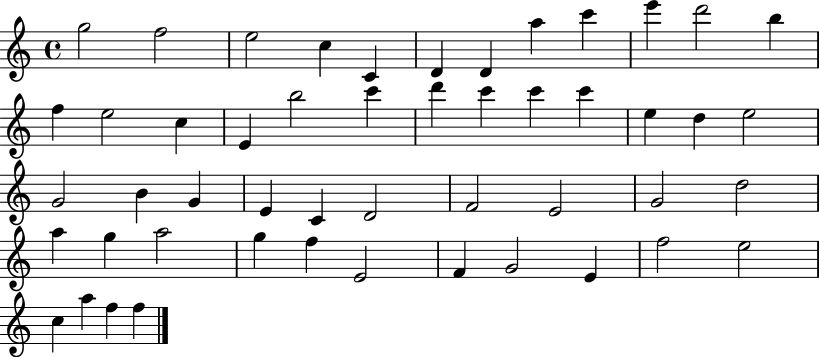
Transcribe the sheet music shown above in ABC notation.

X:1
T:
M:C
L:1/8
K:C
g4 f4 | e4 c2 C2 | D2 D2 a2 c'2 | e'2 d'4 b2 |
f2 e4 c2 | E2 b4 c'2 | d'2 c'2 c'2 c'2 | e2 d2 e4 |
G4 B2 G2 | E2 C2 D4 | F4 E4 | G4 d4 |
a2 g2 a4 | g2 f2 E4 | F2 G4 E2 | f4 e4 |
c2 a2 f2 f2 |]